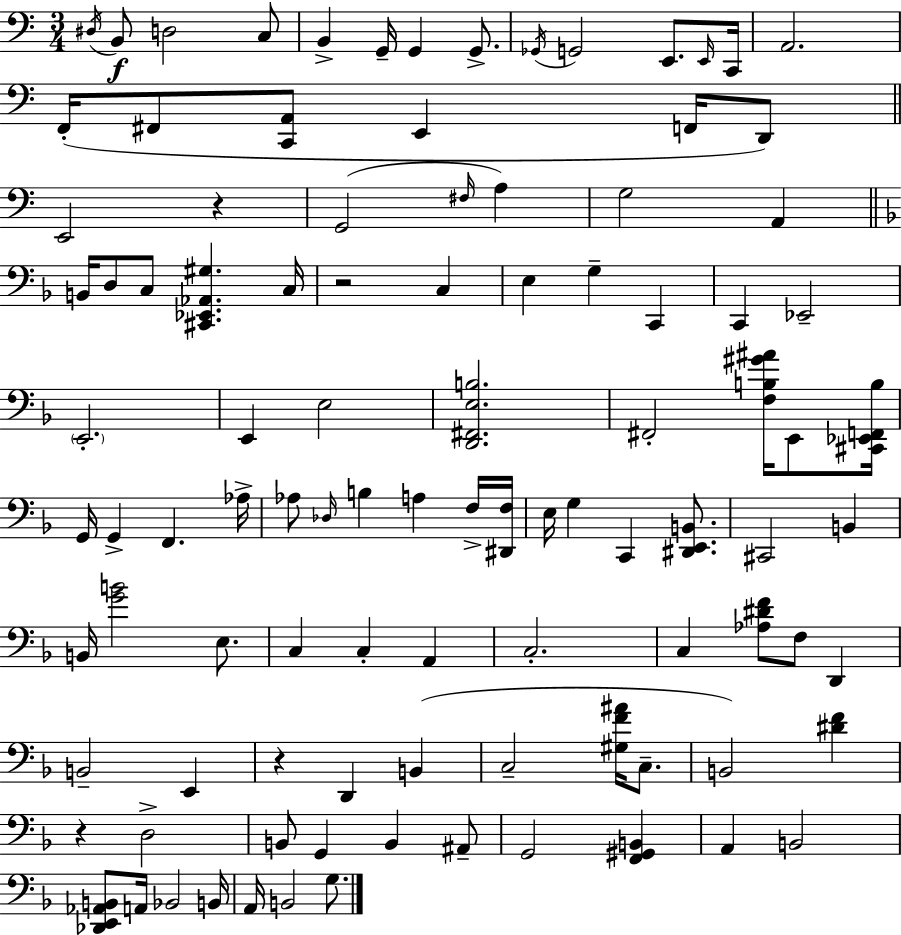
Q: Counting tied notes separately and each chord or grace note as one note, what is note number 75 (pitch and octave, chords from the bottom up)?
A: D2